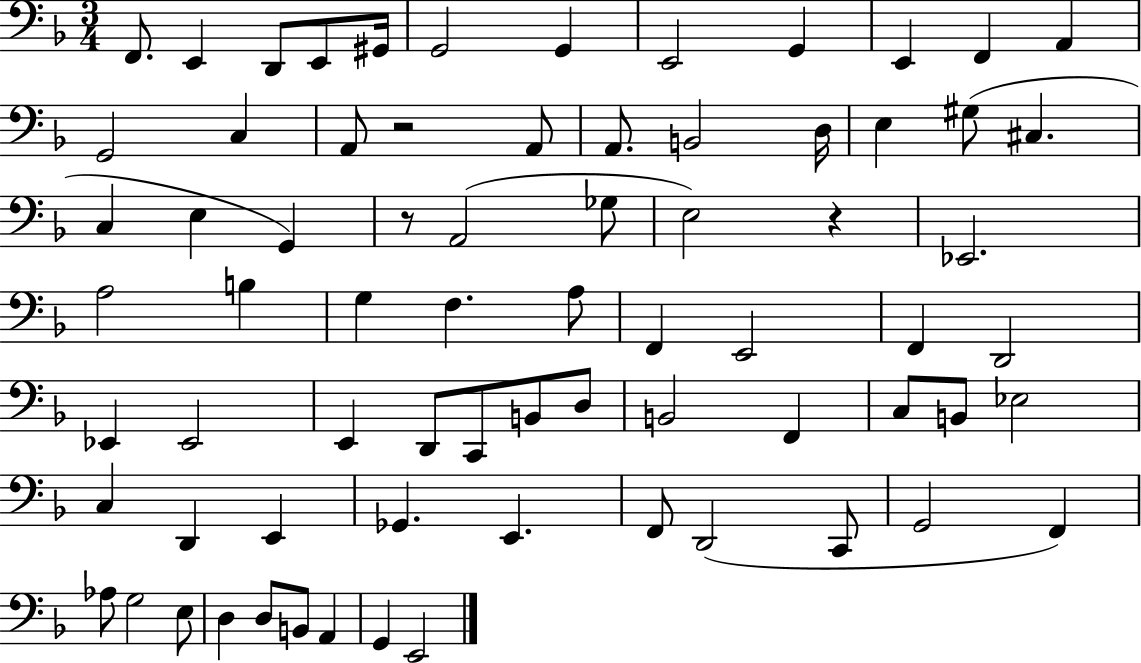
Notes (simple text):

F2/e. E2/q D2/e E2/e G#2/s G2/h G2/q E2/h G2/q E2/q F2/q A2/q G2/h C3/q A2/e R/h A2/e A2/e. B2/h D3/s E3/q G#3/e C#3/q. C3/q E3/q G2/q R/e A2/h Gb3/e E3/h R/q Eb2/h. A3/h B3/q G3/q F3/q. A3/e F2/q E2/h F2/q D2/h Eb2/q Eb2/h E2/q D2/e C2/e B2/e D3/e B2/h F2/q C3/e B2/e Eb3/h C3/q D2/q E2/q Gb2/q. E2/q. F2/e D2/h C2/e G2/h F2/q Ab3/e G3/h E3/e D3/q D3/e B2/e A2/q G2/q E2/h